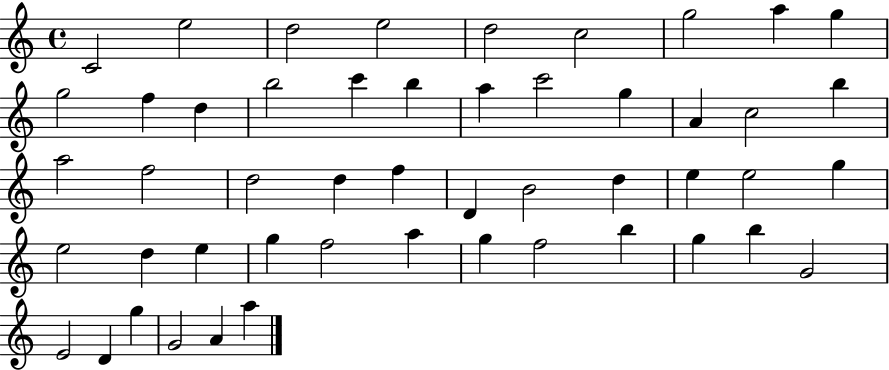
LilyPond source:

{
  \clef treble
  \time 4/4
  \defaultTimeSignature
  \key c \major
  c'2 e''2 | d''2 e''2 | d''2 c''2 | g''2 a''4 g''4 | \break g''2 f''4 d''4 | b''2 c'''4 b''4 | a''4 c'''2 g''4 | a'4 c''2 b''4 | \break a''2 f''2 | d''2 d''4 f''4 | d'4 b'2 d''4 | e''4 e''2 g''4 | \break e''2 d''4 e''4 | g''4 f''2 a''4 | g''4 f''2 b''4 | g''4 b''4 g'2 | \break e'2 d'4 g''4 | g'2 a'4 a''4 | \bar "|."
}